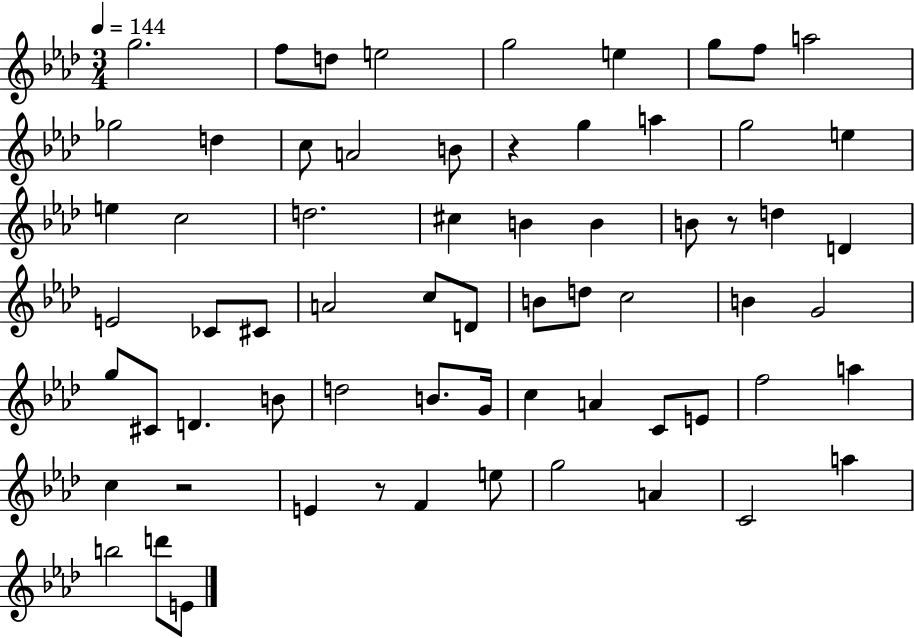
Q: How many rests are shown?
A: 4